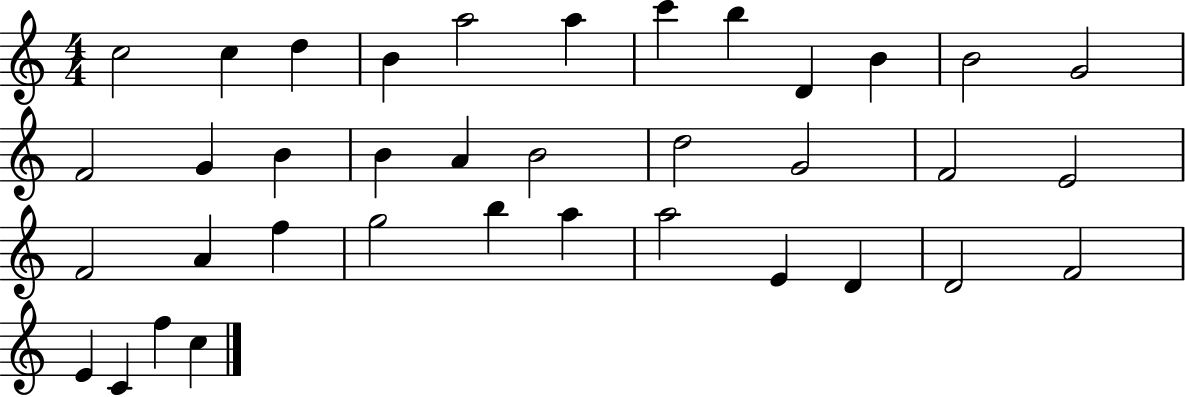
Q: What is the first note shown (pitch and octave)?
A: C5